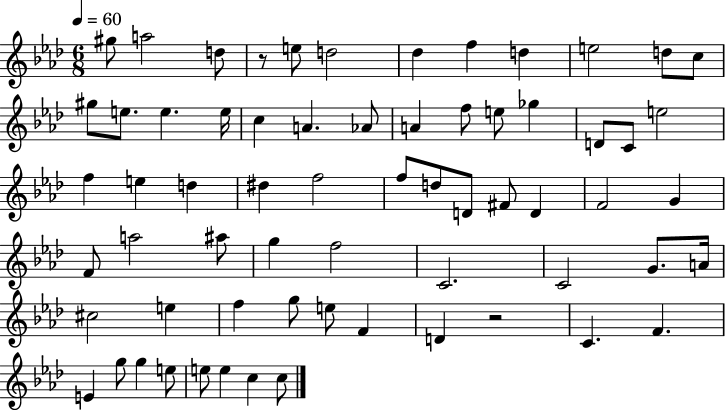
G#5/e A5/h D5/e R/e E5/e D5/h Db5/q F5/q D5/q E5/h D5/e C5/e G#5/e E5/e. E5/q. E5/s C5/q A4/q. Ab4/e A4/q F5/e E5/e Gb5/q D4/e C4/e E5/h F5/q E5/q D5/q D#5/q F5/h F5/e D5/e D4/e F#4/e D4/q F4/h G4/q F4/e A5/h A#5/e G5/q F5/h C4/h. C4/h G4/e. A4/s C#5/h E5/q F5/q G5/e E5/e F4/q D4/q R/h C4/q. F4/q. E4/q G5/e G5/q E5/e E5/e E5/q C5/q C5/e